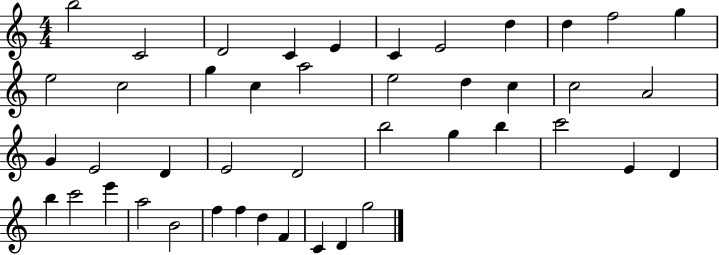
{
  \clef treble
  \numericTimeSignature
  \time 4/4
  \key c \major
  b''2 c'2 | d'2 c'4 e'4 | c'4 e'2 d''4 | d''4 f''2 g''4 | \break e''2 c''2 | g''4 c''4 a''2 | e''2 d''4 c''4 | c''2 a'2 | \break g'4 e'2 d'4 | e'2 d'2 | b''2 g''4 b''4 | c'''2 e'4 d'4 | \break b''4 c'''2 e'''4 | a''2 b'2 | f''4 f''4 d''4 f'4 | c'4 d'4 g''2 | \break \bar "|."
}